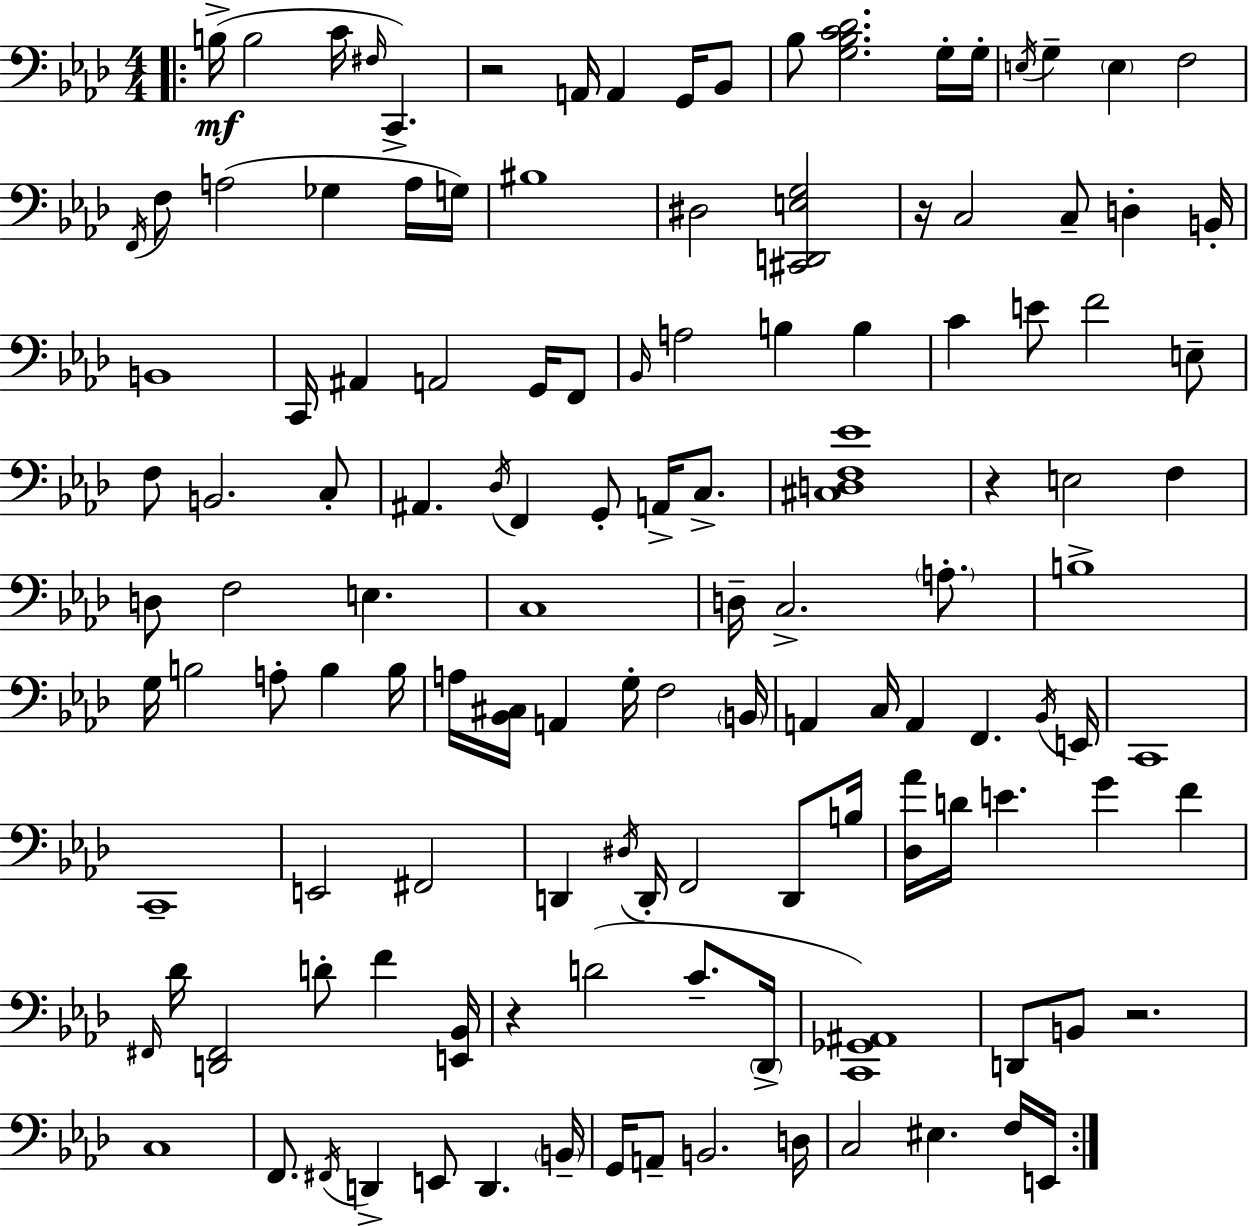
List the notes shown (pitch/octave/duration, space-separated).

B3/s B3/h C4/s {F#3/s} C2/q. R/h A2/s A2/q G2/s Bb2/e Bb3/e [G3,Bb3,C4,Db4]/h. G3/s G3/s {E3/s} G3/q E3/q F3/h {F2/s} F3/e A3/h Gb3/q A3/s G3/s B#3/w D#3/h [C#2,D2,E3,G3]/h R/s C3/h C3/e D3/q B2/s B2/w C2/s A#2/q A2/h G2/s F2/e {Bb2/s} A3/h B3/q B3/q C4/q E4/e F4/h E3/e F3/e B2/h. C3/e A#2/q. {Db3/s} F2/q G2/e A2/s C3/e. [C#3,D3,F3,Eb4]/w R/q E3/h F3/q D3/e F3/h E3/q. C3/w D3/s C3/h. A3/e. B3/w G3/s B3/h A3/e B3/q B3/s A3/s [Bb2,C#3]/s A2/q G3/s F3/h B2/s A2/q C3/s A2/q F2/q. {Bb2/s} E2/s C2/w C2/w E2/h F#2/h D2/q {D#3/s} D2/s F2/h D2/e B3/s [Db3,Ab4]/s D4/s E4/q. G4/q F4/q {F#2/s} Db4/s [D2,F#2]/h D4/e F4/q [E2,Bb2]/s R/q D4/h C4/e. Db2/s [C2,Gb2,A#2]/w D2/e B2/e R/h. C3/w F2/e. {F#2/s} D2/q E2/e D2/q. B2/s G2/s A2/e B2/h. D3/s C3/h E#3/q. F3/s E2/s